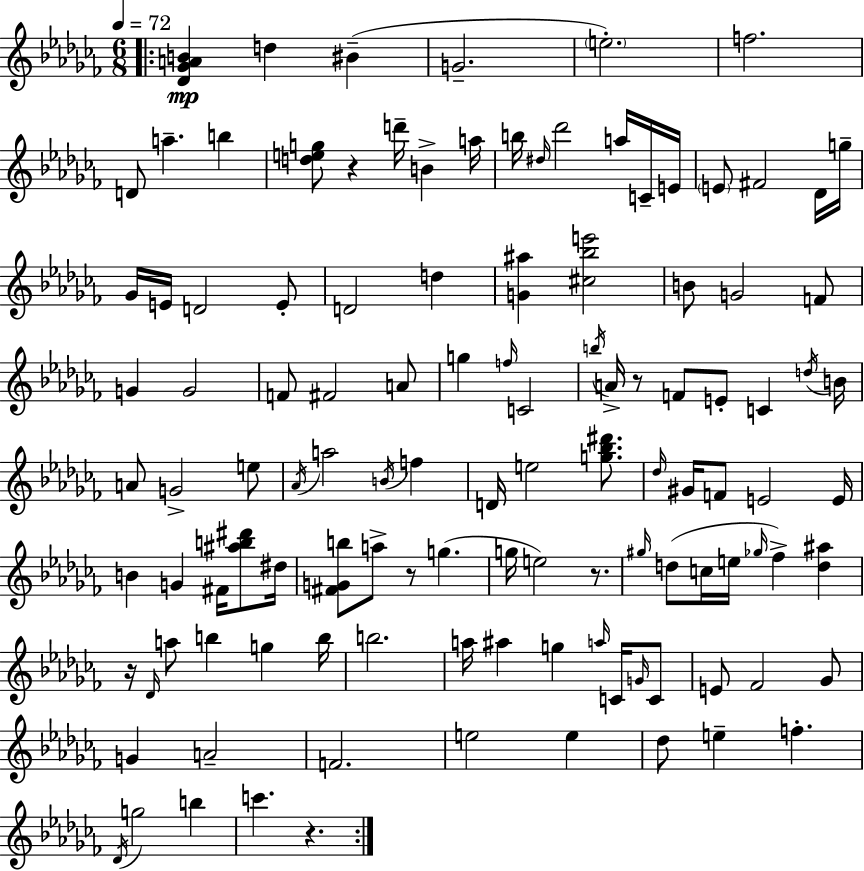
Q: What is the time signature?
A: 6/8